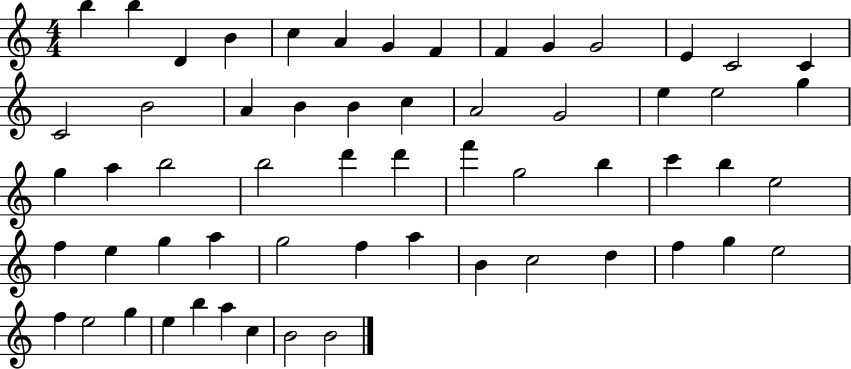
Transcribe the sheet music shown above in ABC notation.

X:1
T:
M:4/4
L:1/8
K:C
b2 b2 D2 B2 | c2 A2 G2 F2 | F2 G2 G4 | E2 C4 C2 |
C4 B4 | A2 B2 B2 c2 | A4 G4 | e2 e4 g2 |
g2 a2 b4 | b4 d'2 d'2 | f'2 g4 b2 | c'2 b2 e4 |
f2 e2 g2 a2 | g4 f2 a2 | B2 c4 d2 | f2 g2 e4 |
f2 e4 g2 | e2 b2 a2 c2 | B4 B4 |]